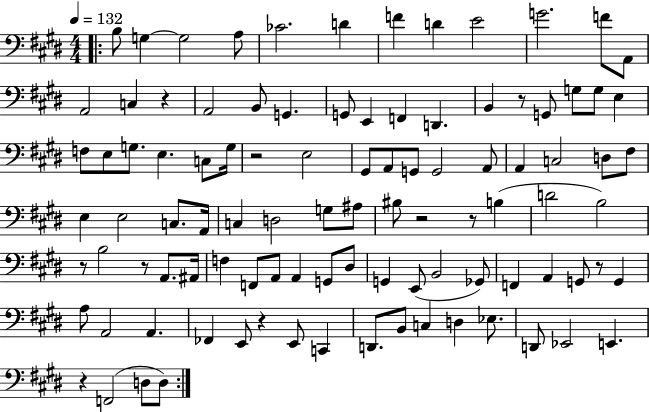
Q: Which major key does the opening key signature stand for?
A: E major